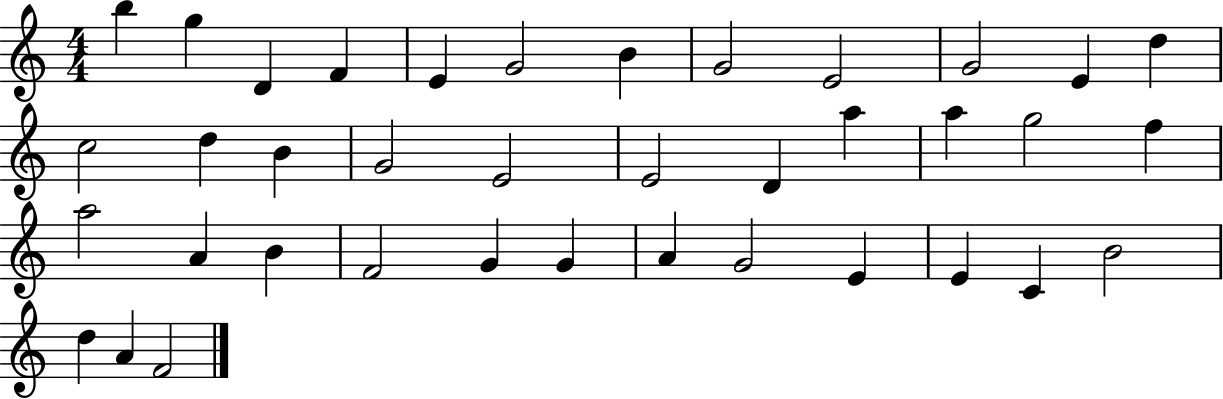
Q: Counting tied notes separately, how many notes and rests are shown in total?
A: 38